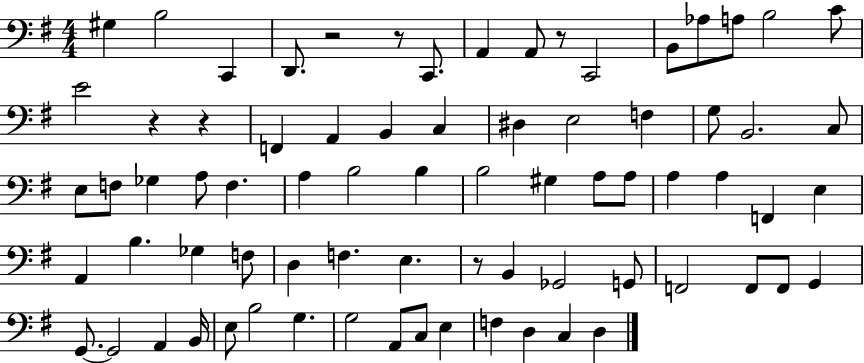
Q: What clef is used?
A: bass